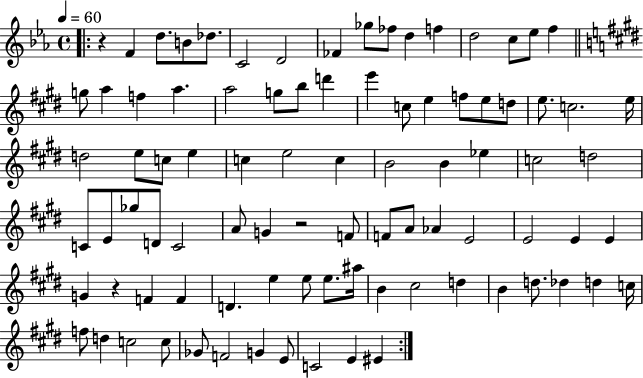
{
  \clef treble
  \time 4/4
  \defaultTimeSignature
  \key ees \major
  \tempo 4 = 60
  \repeat volta 2 { \bar ".|:" r4 f'4 d''8. b'8 des''8. | c'2 d'2 | fes'4 ges''8 fes''8 d''4 f''4 | d''2 c''8 ees''8 f''4 | \break \bar "||" \break \key e \major g''8 a''4 f''4 a''4. | a''2 g''8 b''8 d'''4 | e'''4 c''8 e''4 f''8 e''8 d''8 | e''8. c''2. e''16 | \break d''2 e''8 c''8 e''4 | c''4 e''2 c''4 | b'2 b'4 ees''4 | c''2 d''2 | \break c'8 e'8 ges''8 d'8 c'2 | a'8 g'4 r2 f'8 | f'8 a'8 aes'4 e'2 | e'2 e'4 e'4 | \break g'4 r4 f'4 f'4 | d'4. e''4 e''8 e''8. ais''16 | b'4 cis''2 d''4 | b'4 d''8. des''4 d''4 c''16 | \break f''8 d''4 c''2 c''8 | ges'8 f'2 g'4 e'8 | c'2 e'4 eis'4 | }
}